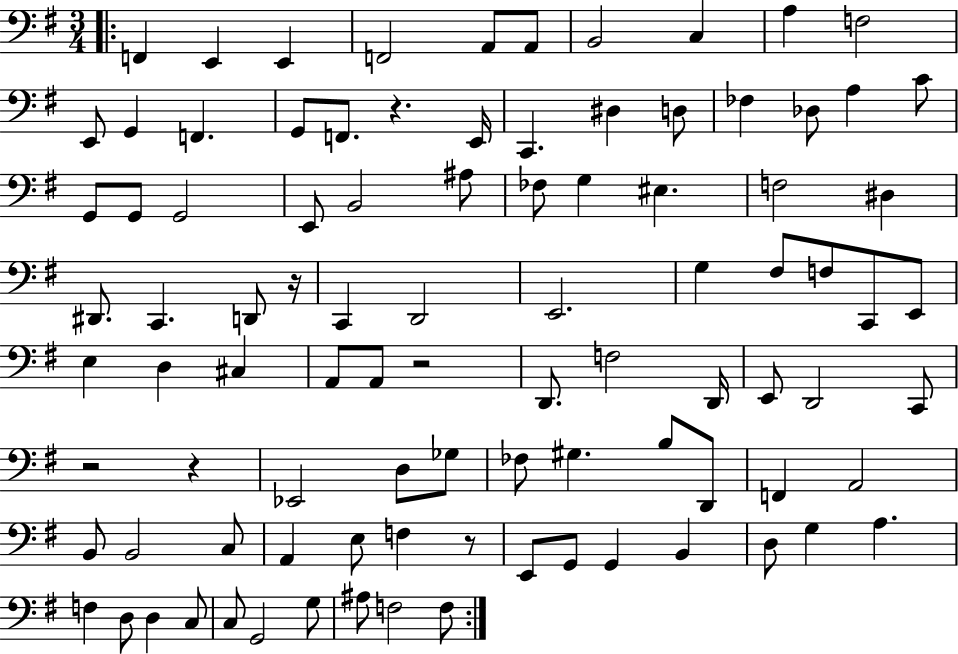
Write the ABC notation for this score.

X:1
T:
M:3/4
L:1/8
K:G clef=bass
|: =F,,2 E,,2 E,,2 | =F,,4 A,, A,, | B,,4 C,2 | A,2 =F,4 |
E,, G,,2 =F,,3 | G,, =F,,3/2 z3 E,,/2 | C,,3 ^D,2 =D, | _F,2 _D, A,2 C |
G,, G,, G,,4 | E,, B,,4 ^A, | _F, G,2 ^E,3 | =F,4 ^D,2 |
^D,,3/2 C,,3 =D,, z/2 | C,,2 D,,4 | E,,6 | G,2 F, =F, C,, E,, |
E,2 D,2 ^C,2 | A,, A,, z4 | D,,3/2 =F,4 D,,/2 | E,, D,,4 C,, |
z4 z2 | _E,,4 D, _G, | _F, ^G,3 B, D,, | =F,,2 A,,4 |
B,, B,,4 C, | A,,2 E, =F,2 z | E,, G,, G,,2 B,,2 | D, G,2 A,3 |
=F,2 D, D,2 C, | C, G,,4 G, | ^A, =F,4 =F, :|